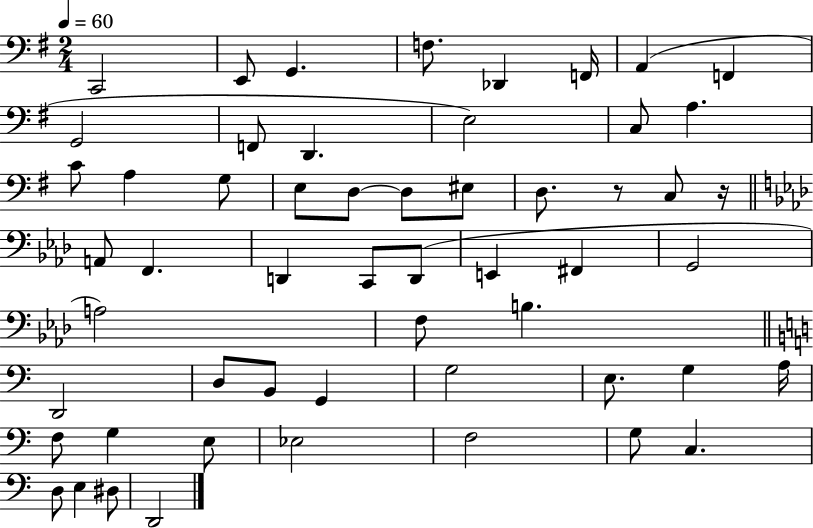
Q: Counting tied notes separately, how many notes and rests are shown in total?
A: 55